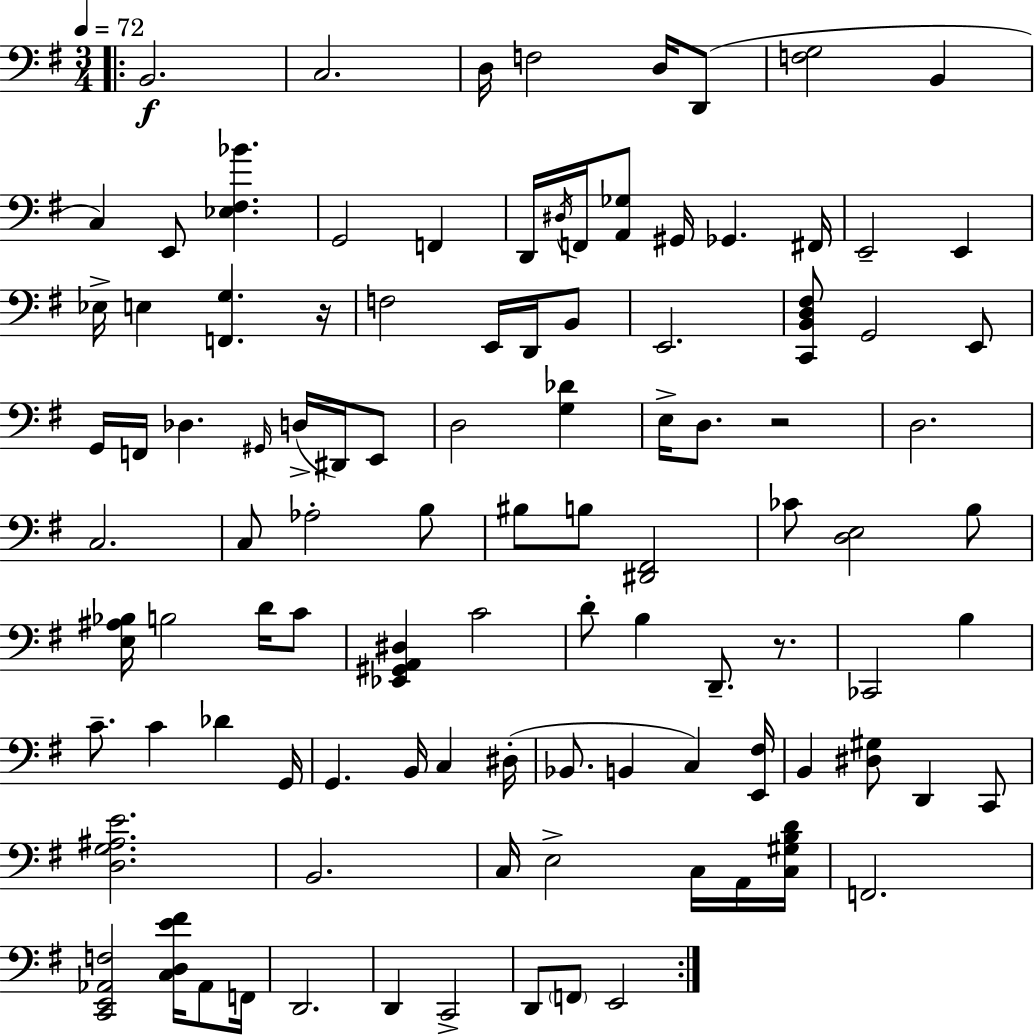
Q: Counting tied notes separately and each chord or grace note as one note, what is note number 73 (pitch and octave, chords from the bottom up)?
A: C3